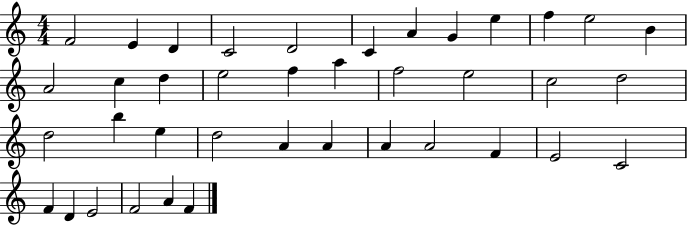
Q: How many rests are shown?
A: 0